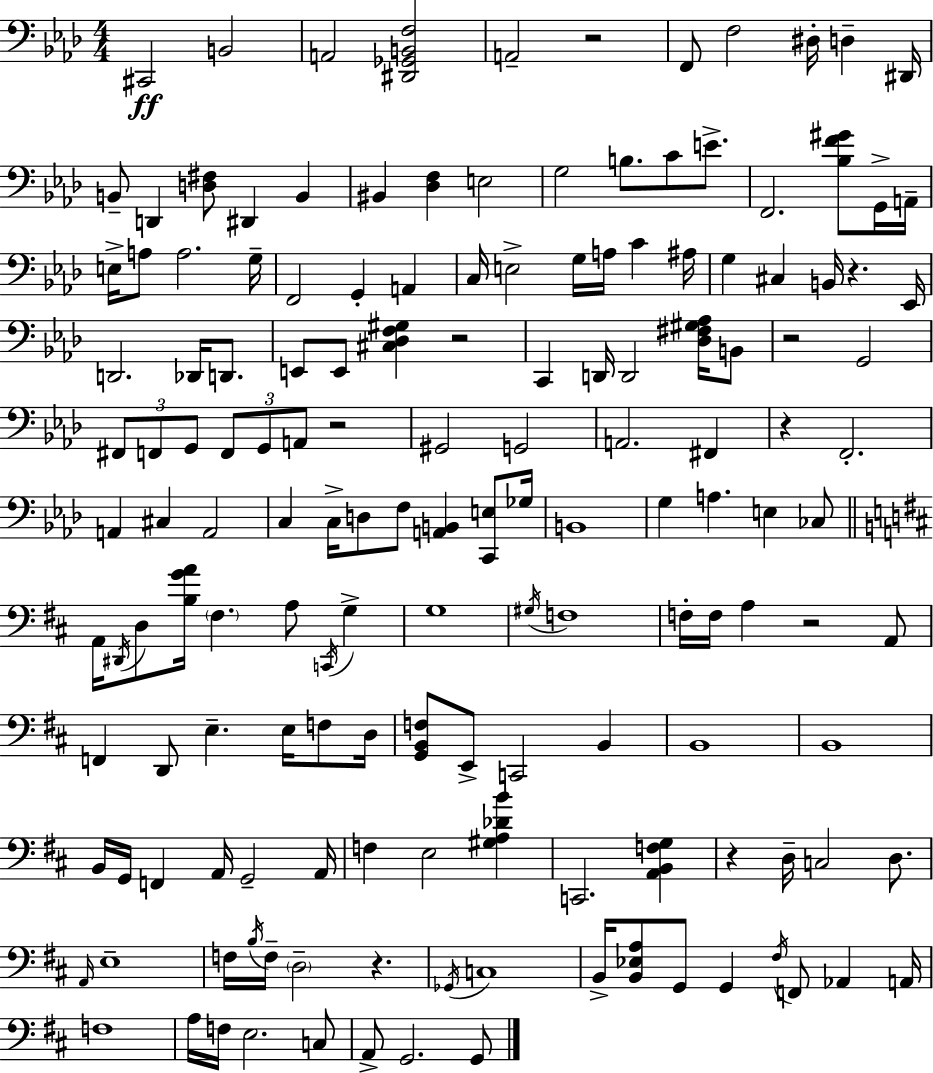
C#2/h B2/h A2/h [D#2,Gb2,B2,F3]/h A2/h R/h F2/e F3/h D#3/s D3/q D#2/s B2/e D2/q [D3,F#3]/e D#2/q B2/q B#2/q [Db3,F3]/q E3/h G3/h B3/e. C4/e E4/e. F2/h. [Bb3,F4,G#4]/e G2/s A2/s E3/s A3/e A3/h. G3/s F2/h G2/q A2/q C3/s E3/h G3/s A3/s C4/q A#3/s G3/q C#3/q B2/s R/q. Eb2/s D2/h. Db2/s D2/e. E2/e E2/e [C#3,Db3,F3,G#3]/q R/h C2/q D2/s D2/h [Db3,F#3,G#3,Ab3]/s B2/e R/h G2/h 3(F#2/e F2/e G2/e) 3(F2/e G2/e A2/e) R/h G#2/h G2/h A2/h. F#2/q R/q F2/h. A2/q C#3/q A2/h C3/q C3/s D3/e F3/e [A2,B2]/q [C2,E3]/e Gb3/s B2/w G3/q A3/q. E3/q Cb3/e A2/s {D#2/s} D3/e [B3,G4,A4]/s F#3/q. A3/e {C2/s} G3/q G3/w {G#3/s} F3/w F3/s F3/s A3/q R/h A2/e F2/q D2/e E3/q. E3/s F3/e D3/s [G2,B2,F3]/e E2/e C2/h B2/q B2/w B2/w B2/s G2/s F2/q A2/s G2/h A2/s F3/q E3/h [G#3,A3,Db4,B4]/q C2/h. [A2,B2,F3,G3]/q R/q D3/s C3/h D3/e. {A2/s} E3/w F3/s {B3/s} F3/s D3/h R/q. {Gb2/s} C3/w B2/s [B2,Eb3,A3]/e G2/e G2/q {F#3/s} F2/e Ab2/q A2/s F3/w A3/s F3/s E3/h. C3/e A2/e G2/h. G2/e